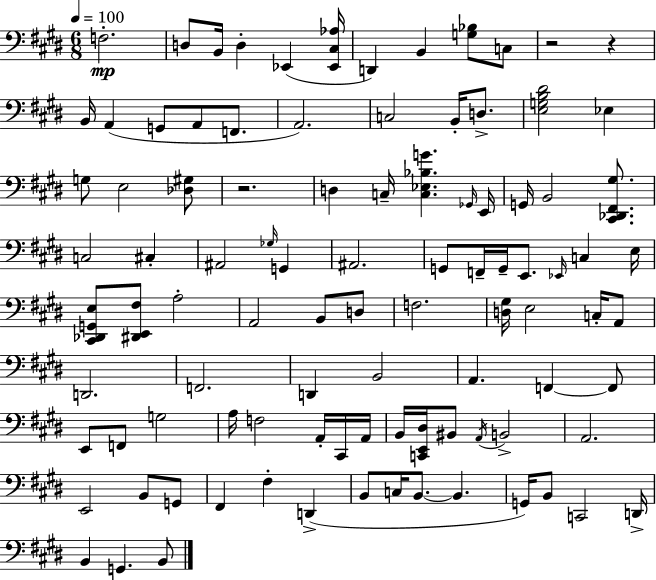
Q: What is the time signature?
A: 6/8